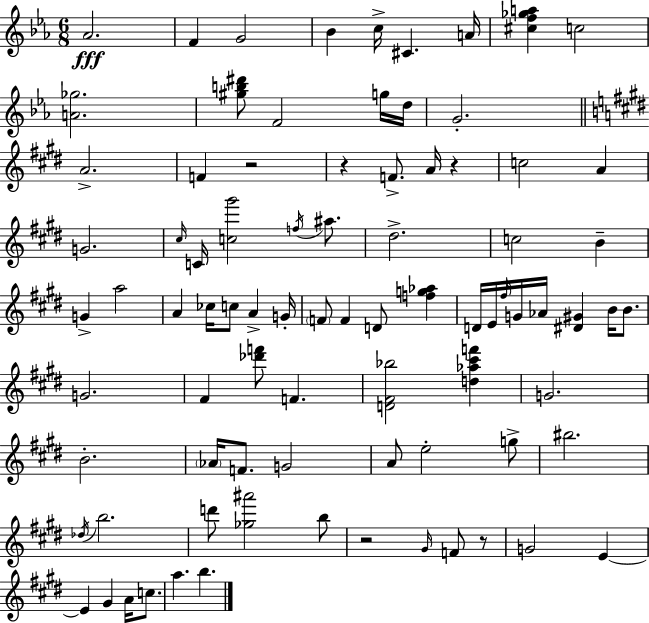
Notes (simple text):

Ab4/h. F4/q G4/h Bb4/q C5/s C#4/q. A4/s [C#5,F5,Gb5,A5]/q C5/h [A4,Gb5]/h. [G#5,B5,D#6]/e F4/h G5/s D5/s G4/h. A4/h. F4/q R/h R/q F4/e. A4/s R/q C5/h A4/q G4/h. {C#5/s} C4/s [C5,G#6]/h {F5/s} A#5/e. D#5/h. C5/h B4/q G4/q A5/h A4/q Cb5/s C5/e A4/q G4/s F4/e F4/q D4/e [F5,G5,Ab5]/q D4/s E4/s {F#5/s} G4/s Ab4/s [D#4,G#4]/q B4/s B4/e. G4/h. F#4/q [Db6,F6]/e F4/q. [D4,F#4,Bb5]/h [D5,Ab5,C#6,F6]/q G4/h. B4/h. Ab4/s F4/e. G4/h A4/e E5/h G5/e B#5/h. {Db5/s} B5/h. D6/e [Gb5,A#6]/h B5/e R/h {G#4/s} F4/e R/e G4/h E4/q E4/q G#4/q A4/s C5/e. A5/q. B5/q.